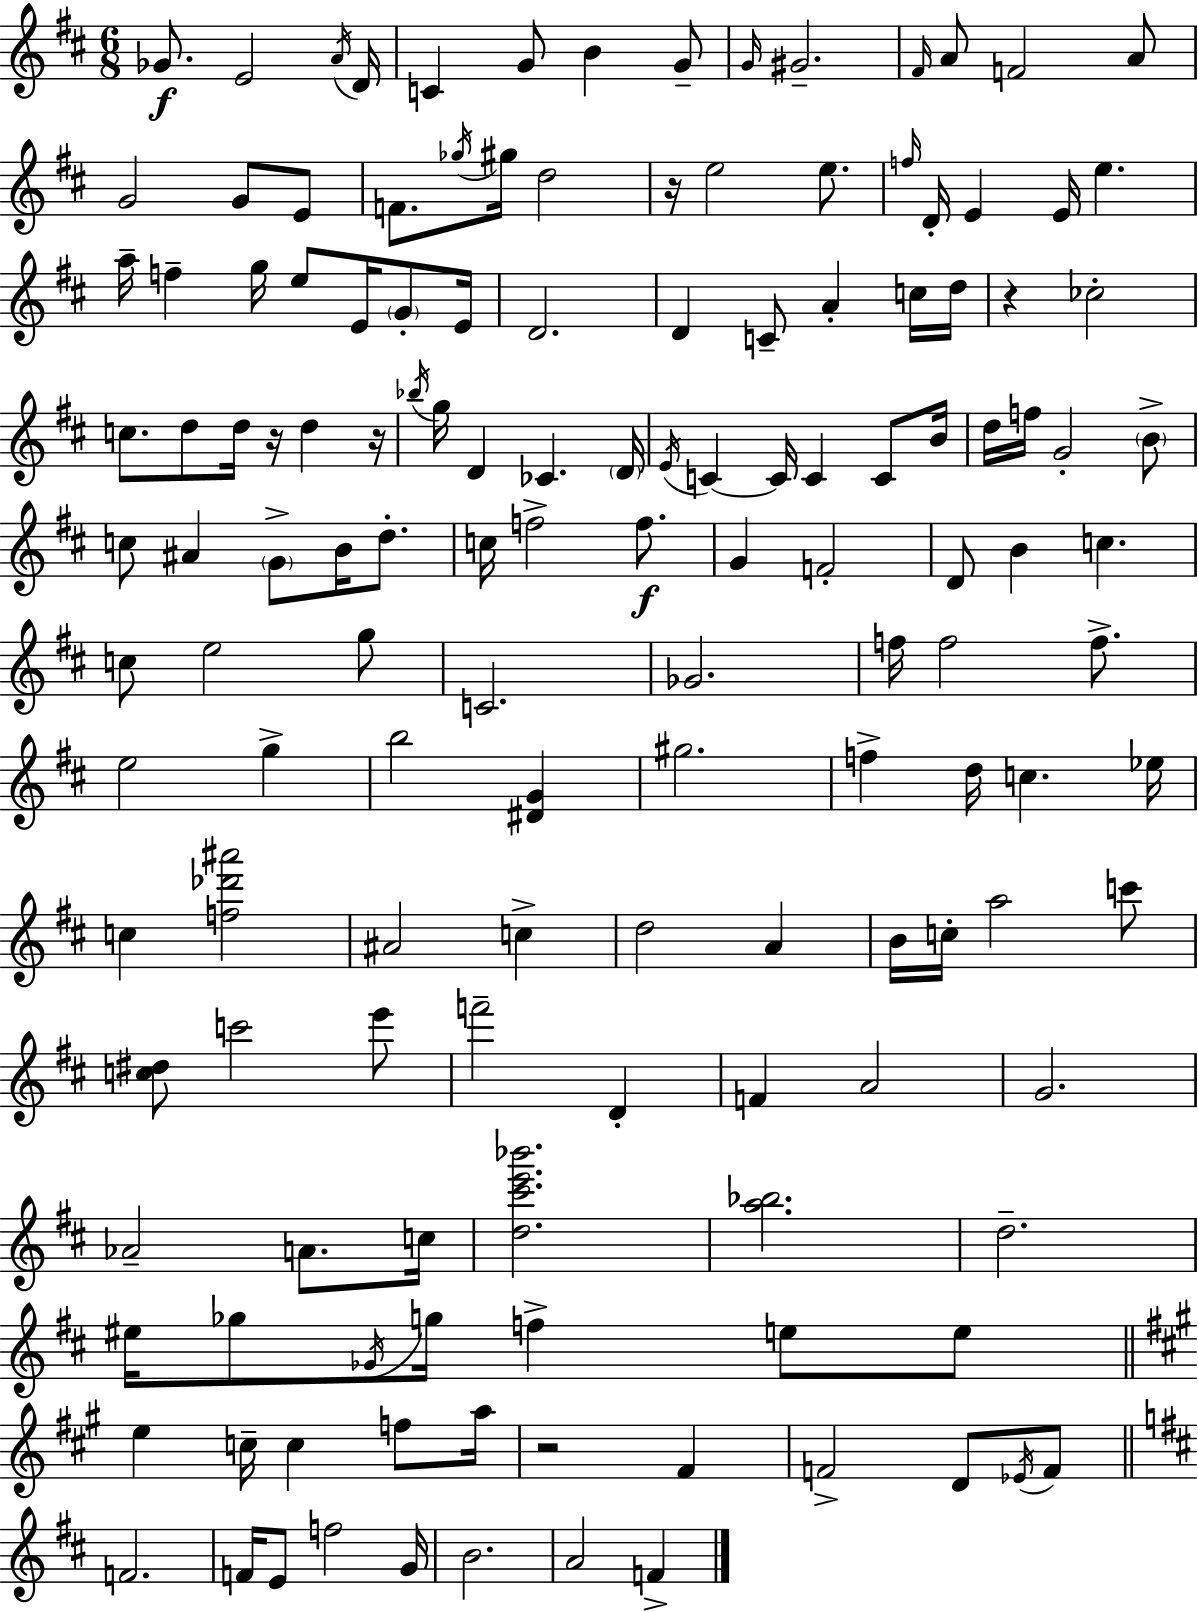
X:1
T:
M:6/8
L:1/8
K:D
!f!_G3/2 E4 {/A/2} D/2 | =C2 G B2 !tenuto!G | {G/2} !tenuto!^G6 | {F/2} A =F4 A |
G4 G E | =F3/2 {/_g/2} ^g/2 d4 | z/2 e4 e3/2 | {=f/2} .D/2 E2 E/2 e3 |
!tenuto!a/2 !tenuto!=f2 g/2 e E/2 .G E/2 | D6 | D2 !tenuto!=C .A2 =c/2 d/2 | z2 ._c4 |
=c3/2 d d/2 z/2 d2 z/2 | {/_b/2} g/2 D2 _C3 D/2 | {/E/2} =C2- =C/2 =C2 =C B/2 | d/2 =f/2 .G4 !accent!B |
=c ^A2 !accent!G B/2 .d3/2 | =c/2 !accent!=f4 !f!=f3/2 | G2 .=F4 | D B2 =c3 |
=c e4 g | =C6 | _G6 | =f/2 =f4 !accent!=f3/2 |
e4 !accent!g2 | b4 [^DG]2 | ^g6 | !accent!=f2 d/2 =c3 _e/2 |
=c2 [=f_d'^a']4 | ^A4 !accent!=c2 | d4 A2 | B/2 .=c/2 a4 =c' |
[=c^d] =c'4 e' | !tenuto!=f'4 .D2 | =F2 A4 | G6 |
!tenuto!_A4 =A3/2 =c/2 | [dc'e'_b']6 | [a_b]6 | !tenuto!d6 |
^e/2 _g {/_G/2} =g/2 !accent!=f2 =e =e ||
K:A
e2 !tenuto!=c/2 =c2 =f a/2 | z4 F2 | !accent!=F4 D {/_E/2} =F ||
K:Bm
=F6 | =F/2 E =f4 G/2 | B6 | A4 !accent!=F2 |]